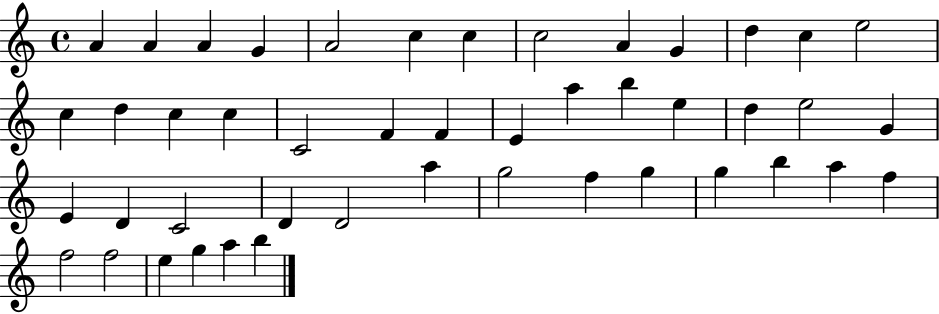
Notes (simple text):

A4/q A4/q A4/q G4/q A4/h C5/q C5/q C5/h A4/q G4/q D5/q C5/q E5/h C5/q D5/q C5/q C5/q C4/h F4/q F4/q E4/q A5/q B5/q E5/q D5/q E5/h G4/q E4/q D4/q C4/h D4/q D4/h A5/q G5/h F5/q G5/q G5/q B5/q A5/q F5/q F5/h F5/h E5/q G5/q A5/q B5/q